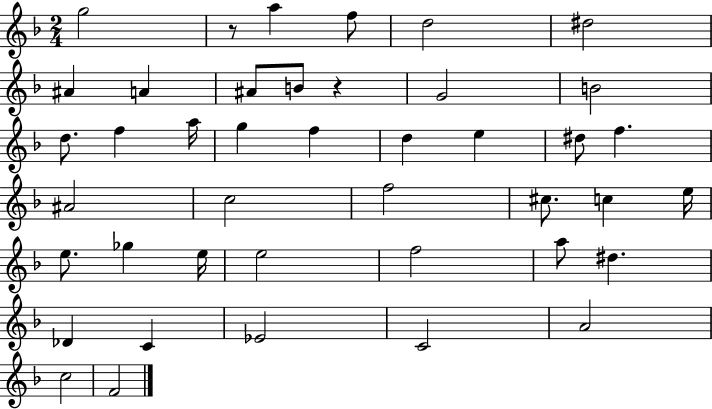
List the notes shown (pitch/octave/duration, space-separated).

G5/h R/e A5/q F5/e D5/h D#5/h A#4/q A4/q A#4/e B4/e R/q G4/h B4/h D5/e. F5/q A5/s G5/q F5/q D5/q E5/q D#5/e F5/q. A#4/h C5/h F5/h C#5/e. C5/q E5/s E5/e. Gb5/q E5/s E5/h F5/h A5/e D#5/q. Db4/q C4/q Eb4/h C4/h A4/h C5/h F4/h